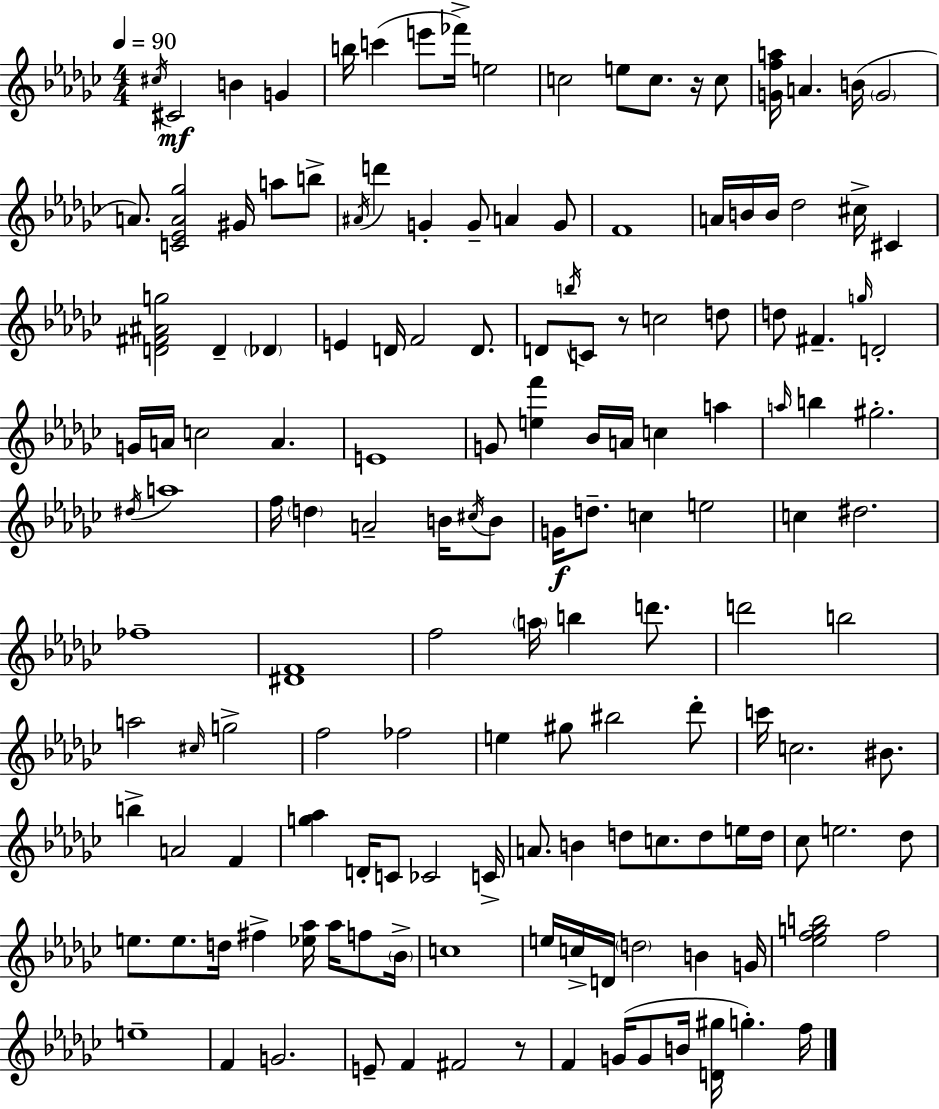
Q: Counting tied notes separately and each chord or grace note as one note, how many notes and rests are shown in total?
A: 150